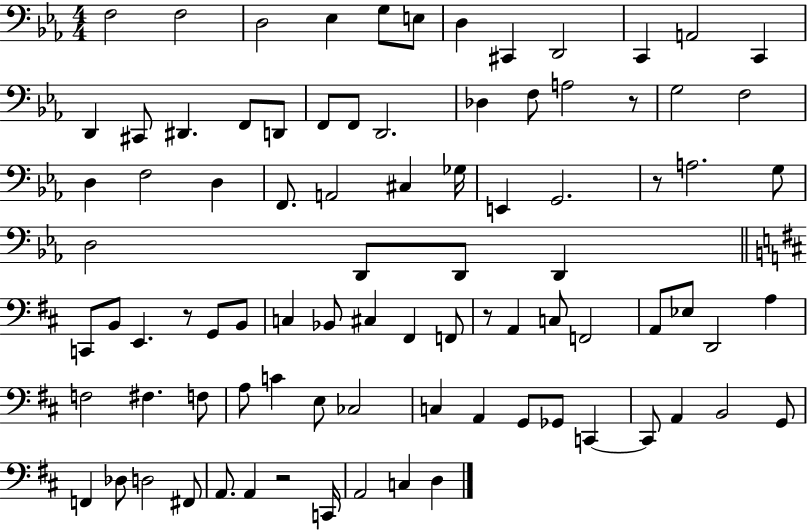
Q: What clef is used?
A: bass